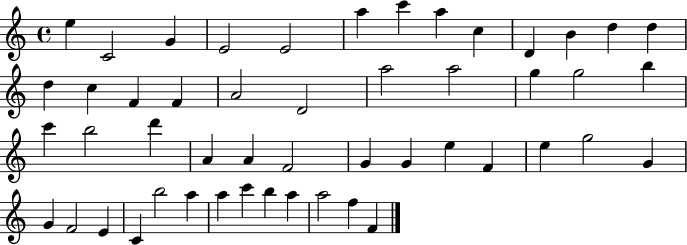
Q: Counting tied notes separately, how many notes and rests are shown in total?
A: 50